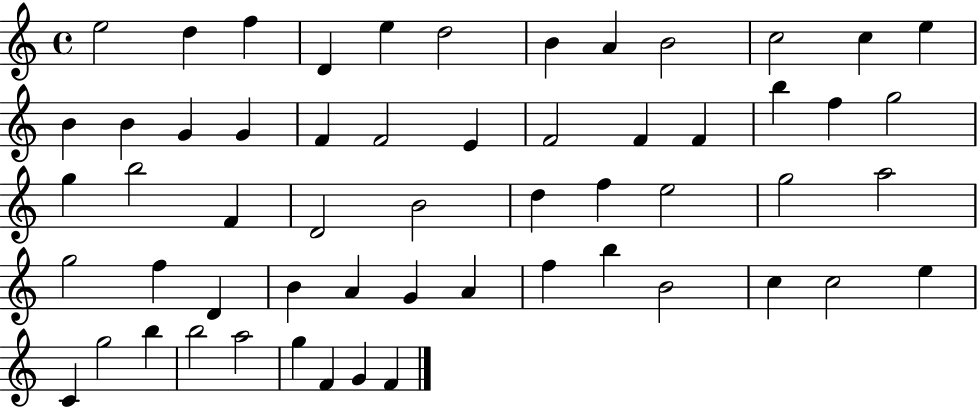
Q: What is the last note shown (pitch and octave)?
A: F4